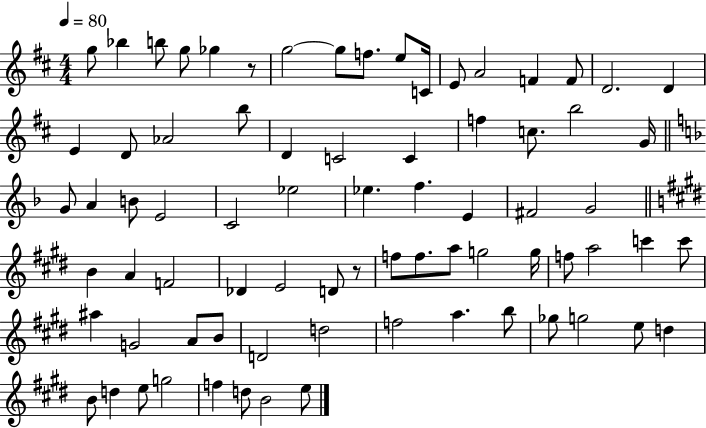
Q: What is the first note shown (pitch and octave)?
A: G5